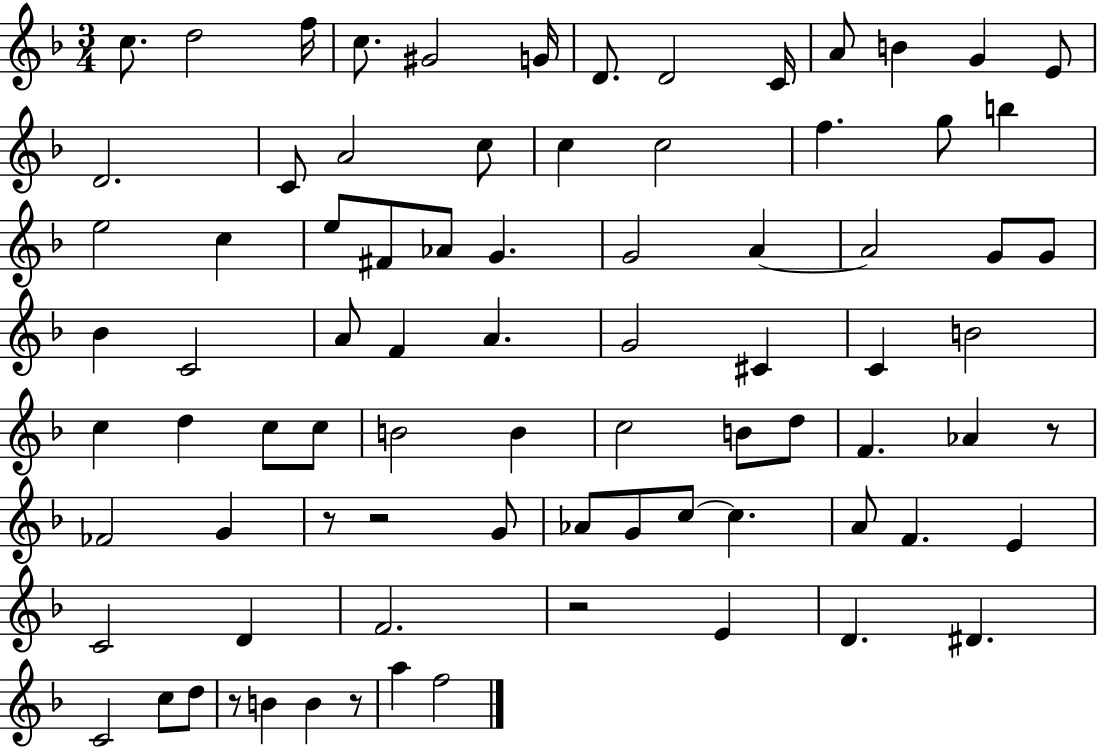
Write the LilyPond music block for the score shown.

{
  \clef treble
  \numericTimeSignature
  \time 3/4
  \key f \major
  c''8. d''2 f''16 | c''8. gis'2 g'16 | d'8. d'2 c'16 | a'8 b'4 g'4 e'8 | \break d'2. | c'8 a'2 c''8 | c''4 c''2 | f''4. g''8 b''4 | \break e''2 c''4 | e''8 fis'8 aes'8 g'4. | g'2 a'4~ | a'2 g'8 g'8 | \break bes'4 c'2 | a'8 f'4 a'4. | g'2 cis'4 | c'4 b'2 | \break c''4 d''4 c''8 c''8 | b'2 b'4 | c''2 b'8 d''8 | f'4. aes'4 r8 | \break fes'2 g'4 | r8 r2 g'8 | aes'8 g'8 c''8~ c''4. | a'8 f'4. e'4 | \break c'2 d'4 | f'2. | r2 e'4 | d'4. dis'4. | \break c'2 c''8 d''8 | r8 b'4 b'4 r8 | a''4 f''2 | \bar "|."
}